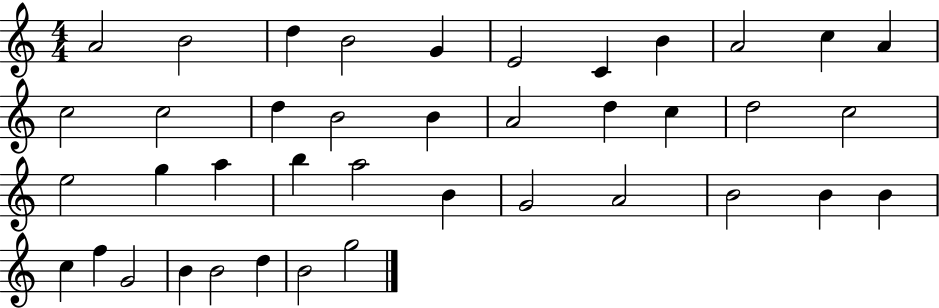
A4/h B4/h D5/q B4/h G4/q E4/h C4/q B4/q A4/h C5/q A4/q C5/h C5/h D5/q B4/h B4/q A4/h D5/q C5/q D5/h C5/h E5/h G5/q A5/q B5/q A5/h B4/q G4/h A4/h B4/h B4/q B4/q C5/q F5/q G4/h B4/q B4/h D5/q B4/h G5/h